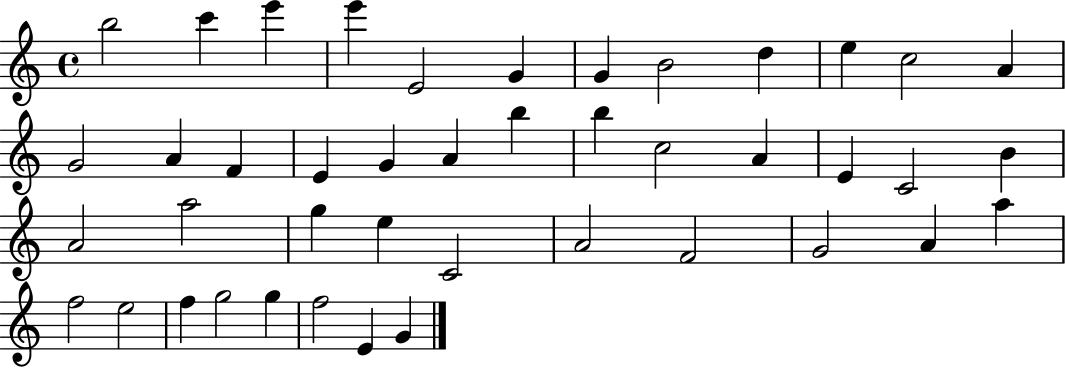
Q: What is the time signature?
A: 4/4